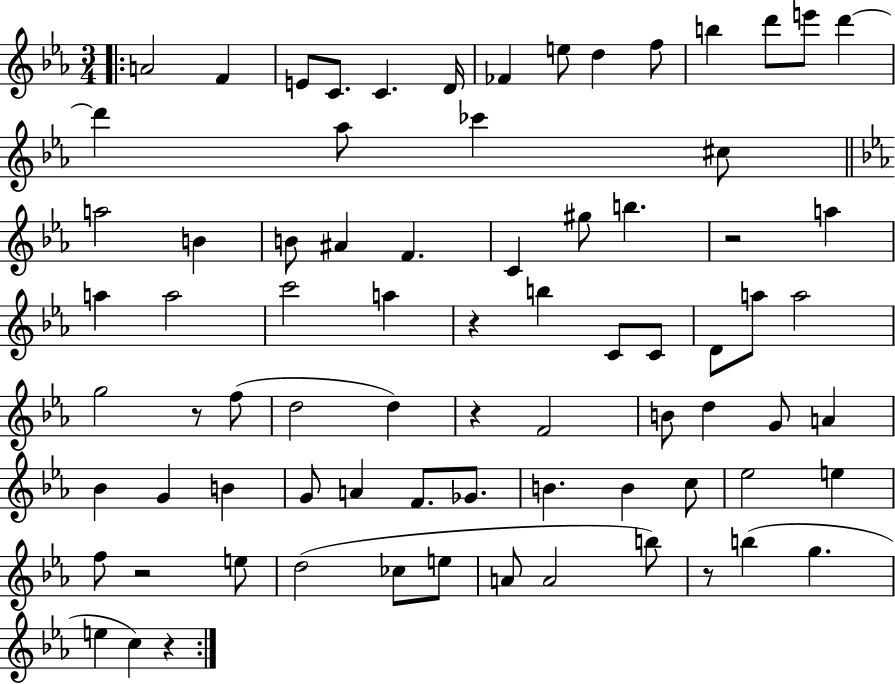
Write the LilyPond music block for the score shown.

{
  \clef treble
  \numericTimeSignature
  \time 3/4
  \key ees \major
  \repeat volta 2 { \bar ".|:" a'2 f'4 | e'8 c'8. c'4. d'16 | fes'4 e''8 d''4 f''8 | b''4 d'''8 e'''8 d'''4~ | \break d'''4 aes''8 ces'''4 cis''8 | \bar "||" \break \key ees \major a''2 b'4 | b'8 ais'4 f'4. | c'4 gis''8 b''4. | r2 a''4 | \break a''4 a''2 | c'''2 a''4 | r4 b''4 c'8 c'8 | d'8 a''8 a''2 | \break g''2 r8 f''8( | d''2 d''4) | r4 f'2 | b'8 d''4 g'8 a'4 | \break bes'4 g'4 b'4 | g'8 a'4 f'8. ges'8. | b'4. b'4 c''8 | ees''2 e''4 | \break f''8 r2 e''8 | d''2( ces''8 e''8 | a'8 a'2 b''8) | r8 b''4( g''4. | \break e''4 c''4) r4 | }
}